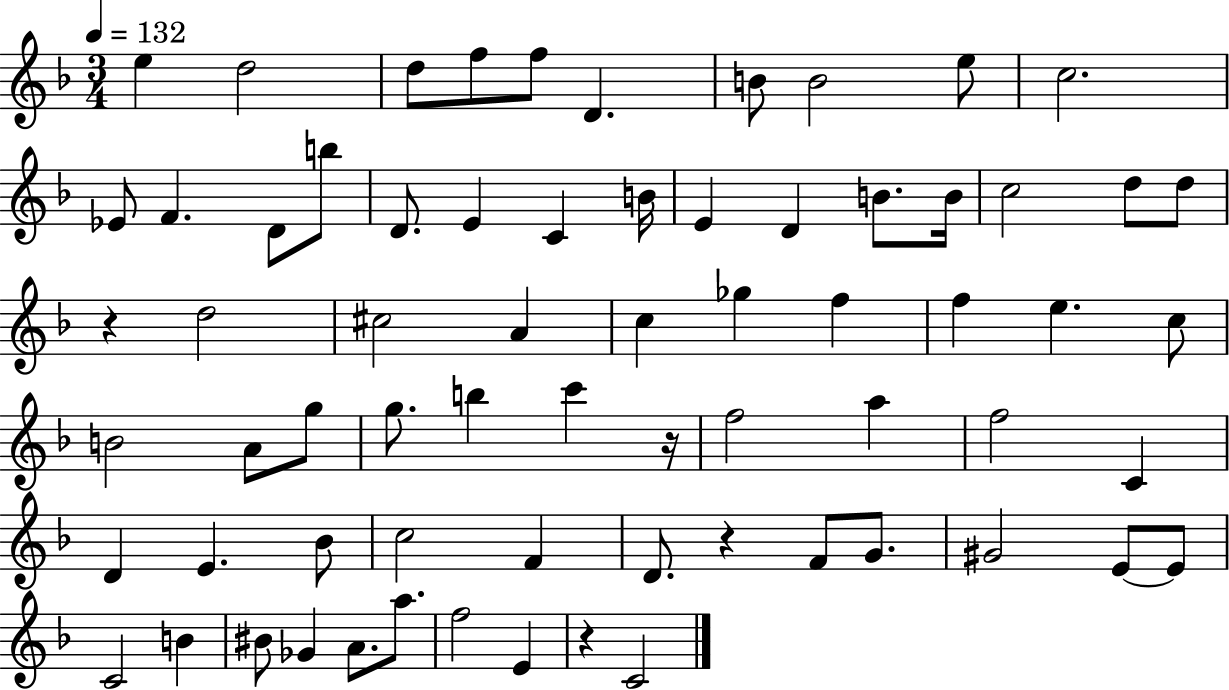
X:1
T:
M:3/4
L:1/8
Q:1/4=132
K:F
e2 d4 | d f f D3 | =B =B4 e | c6 |
_E F3 D =b | D3/2 E2 C2 =B/2 | E2 D2 =B3/2 =B/2 | c4 d d |
z2 d4 | ^c4 A2 | c2 _g2 f2 | f2 e3 c |
=B4 A g | g3/2 =b2 c'2 z/2 | f4 a2 | f4 C2 |
D2 E3 B | c4 F2 | D3/2 z2 F G3/2 | ^G4 E- E |
C4 =B2 | ^B _G2 A3/2 a3/2 | f4 E2 | z2 C4 |]